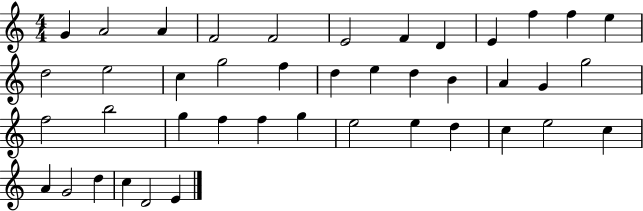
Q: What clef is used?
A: treble